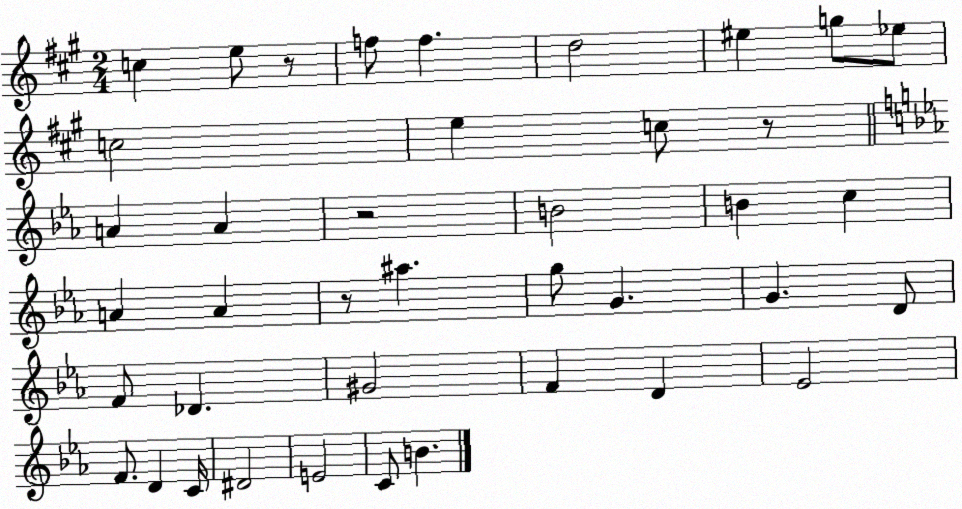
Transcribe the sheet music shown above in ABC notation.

X:1
T:
M:2/4
L:1/8
K:A
=c2 e z | =f =f3 | d4 | ^e2 =g _e |
=c4 | e2 =c z ||
K:Cm
=A2 =A2 | z4 | =B4 | =B2 c2 |
=A2 =A2 | z ^a3 | g G3 | G3 D |
F _D3 | ^G4 | F2 D2 | E4 |
F3/2 D2 C/2 | ^D4 | =E4 | C =B3 |]